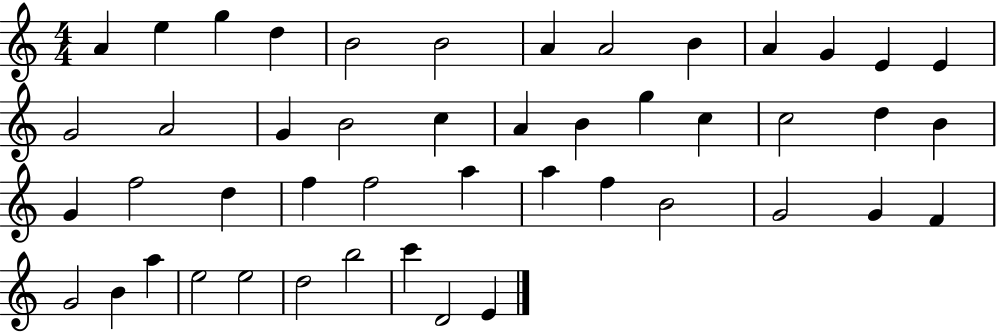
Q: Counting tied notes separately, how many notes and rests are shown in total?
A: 47